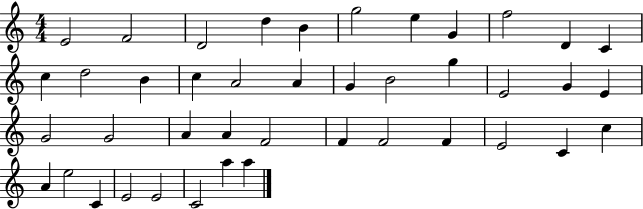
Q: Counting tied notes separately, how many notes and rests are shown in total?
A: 42